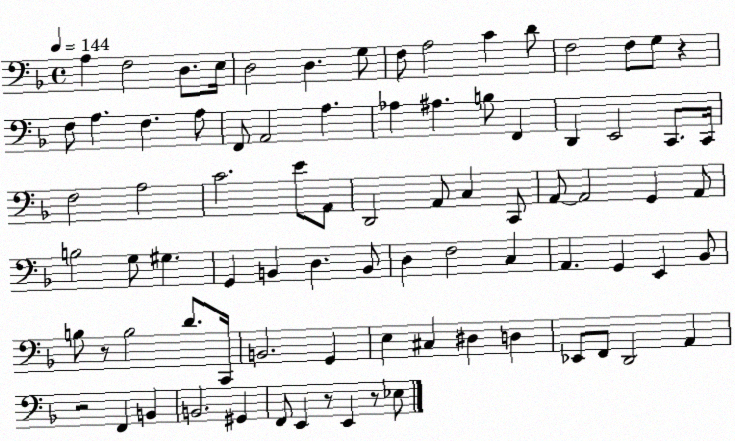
X:1
T:
M:C
L:1/8
Q:1/4=144
K:F clef=bass
A,2 F,4 D,3/2 E,/2 | D,4 D,3 G, | F, A,4 C2 D | F,4 F, G, z2 |
F, A,3 F,3 A, | F,, A,,4 A,3 | _A,2 ^A,3 =B, F,,2 | D,,2 E,,4 C,,3/2 C,,/2 |
F,4 A,4 | C6 E A,, | D,,4 A,, C,2 C,, | A,,- A,,4 G,,2 A,, |
=B,4 G, ^G,3 | G,,2 =B,,2 D,3 =B,, | D,2 F,4 C,2 | A,,3 G,,2 E,,2 B,, |
=B, z =B,4 D3/2 C,,/2 | =B,,6 G,,2 | E,2 ^C,2 ^D,2 =D,2 | _E,, F,, D,,4 A,,2 |
z4 F,,2 =B,,2 | =B,,6 ^G,,2 | F,, E,,2 z E,,2 z _E, |]